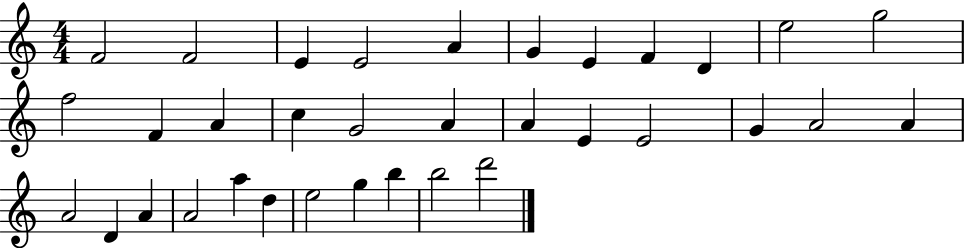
{
  \clef treble
  \numericTimeSignature
  \time 4/4
  \key c \major
  f'2 f'2 | e'4 e'2 a'4 | g'4 e'4 f'4 d'4 | e''2 g''2 | \break f''2 f'4 a'4 | c''4 g'2 a'4 | a'4 e'4 e'2 | g'4 a'2 a'4 | \break a'2 d'4 a'4 | a'2 a''4 d''4 | e''2 g''4 b''4 | b''2 d'''2 | \break \bar "|."
}